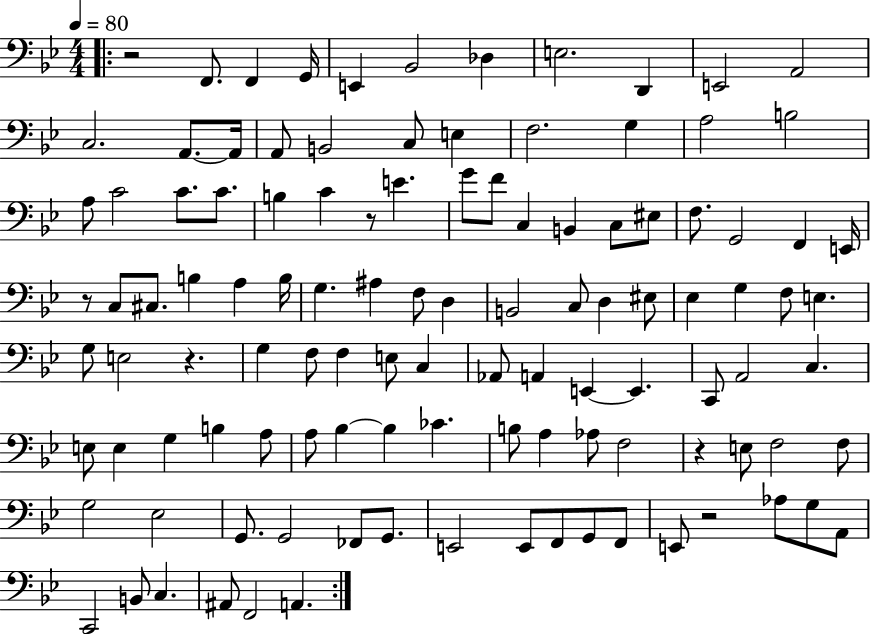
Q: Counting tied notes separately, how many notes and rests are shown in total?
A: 112